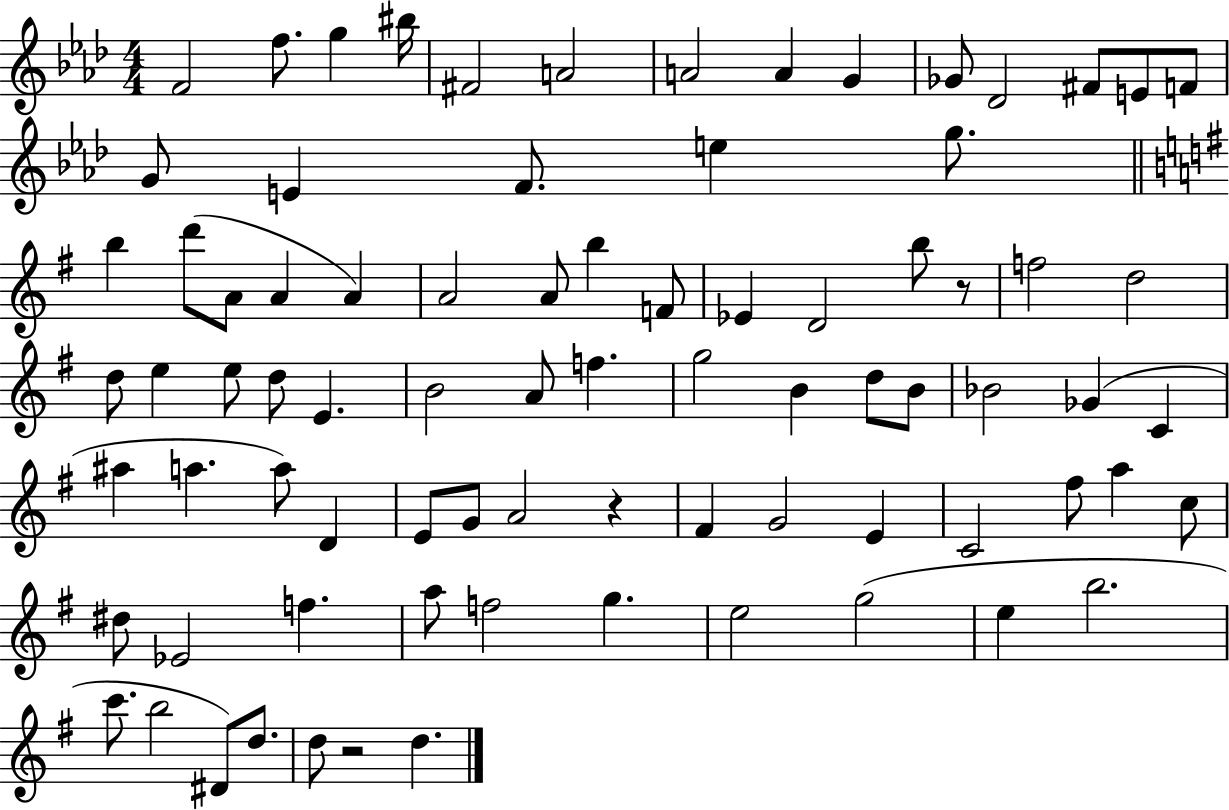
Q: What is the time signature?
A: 4/4